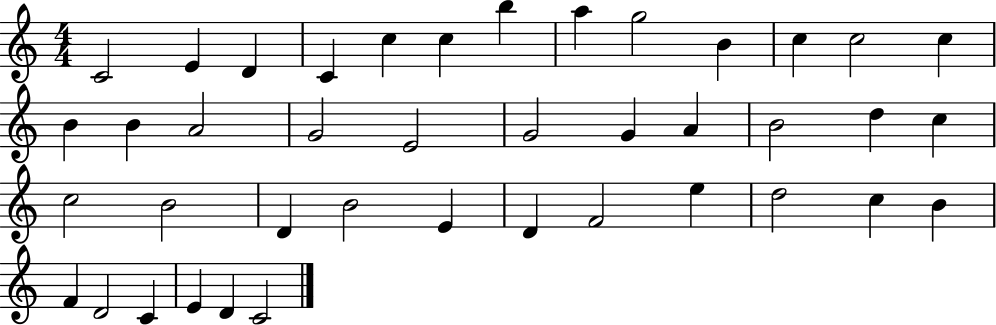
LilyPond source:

{
  \clef treble
  \numericTimeSignature
  \time 4/4
  \key c \major
  c'2 e'4 d'4 | c'4 c''4 c''4 b''4 | a''4 g''2 b'4 | c''4 c''2 c''4 | \break b'4 b'4 a'2 | g'2 e'2 | g'2 g'4 a'4 | b'2 d''4 c''4 | \break c''2 b'2 | d'4 b'2 e'4 | d'4 f'2 e''4 | d''2 c''4 b'4 | \break f'4 d'2 c'4 | e'4 d'4 c'2 | \bar "|."
}